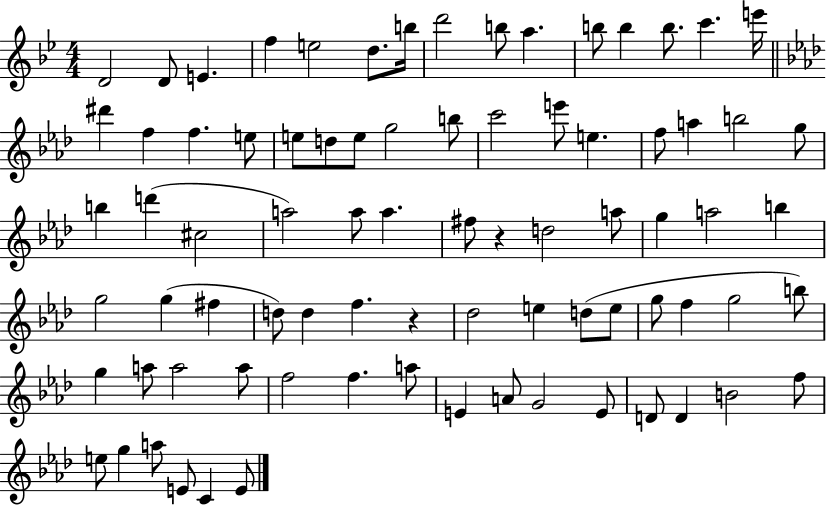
X:1
T:
M:4/4
L:1/8
K:Bb
D4 D =E3 | f2 =e4 d3/2 =b/2 | d'4 =b a3 | =b =b2 =b3/2 c'3 =e'/2 ||
K:Ab
^d'2 f2 f3 =e | =e =d =e g4 =b | c'4 =e' =e3 | f =a2 =b4 g |
=b2 (=d'2 ^c4 | =a4) =a =a3 | ^f z2 =d4 =a | g2 =a4 =b2 |
g4 (g2 ^f2 | =d) =d2 f3 z2 | d4 =e2 (=d =e | g f2 g4 =b) |
g2 =a =a4 =a | f4 f3 =a | =E2 =A G4 =E | =D =D2 =B4 f |
=e g2 =a =E C2 =E |]